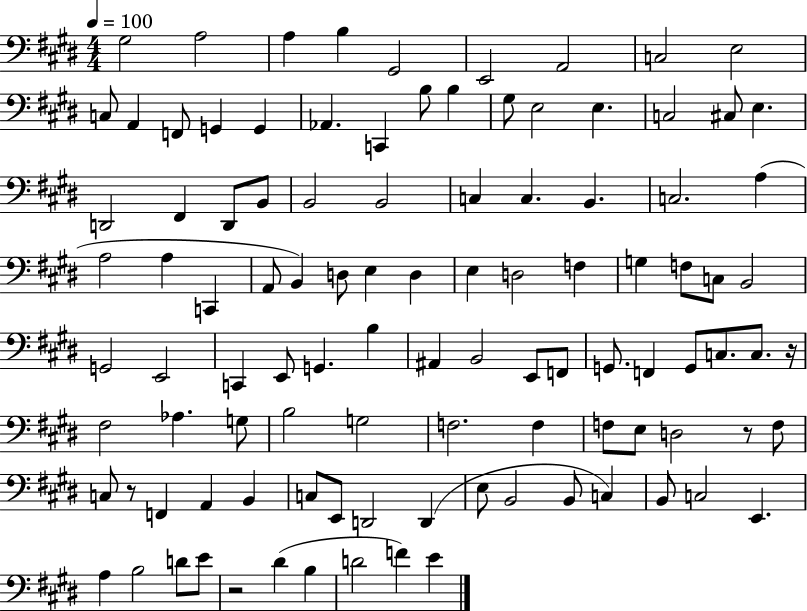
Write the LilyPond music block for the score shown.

{
  \clef bass
  \numericTimeSignature
  \time 4/4
  \key e \major
  \tempo 4 = 100
  gis2 a2 | a4 b4 gis,2 | e,2 a,2 | c2 e2 | \break c8 a,4 f,8 g,4 g,4 | aes,4. c,4 b8 b4 | gis8 e2 e4. | c2 cis8 e4. | \break d,2 fis,4 d,8 b,8 | b,2 b,2 | c4 c4. b,4. | c2. a4( | \break a2 a4 c,4 | a,8 b,4) d8 e4 d4 | e4 d2 f4 | g4 f8 c8 b,2 | \break g,2 e,2 | c,4 e,8 g,4. b4 | ais,4 b,2 e,8 f,8 | g,8. f,4 g,8 c8. c8. r16 | \break fis2 aes4. g8 | b2 g2 | f2. f4 | f8 e8 d2 r8 f8 | \break c8 r8 f,4 a,4 b,4 | c8 e,8 d,2 d,4( | e8 b,2 b,8 c4) | b,8 c2 e,4. | \break a4 b2 d'8 e'8 | r2 dis'4( b4 | d'2 f'4) e'4 | \bar "|."
}